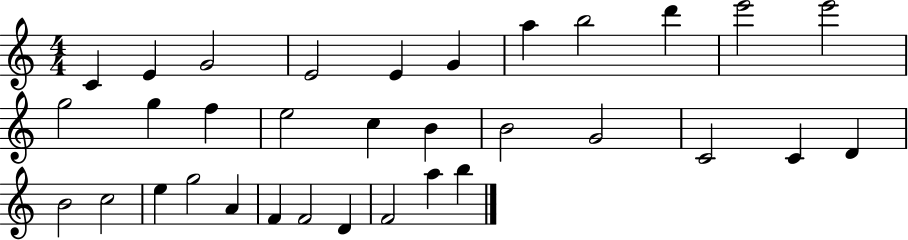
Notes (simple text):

C4/q E4/q G4/h E4/h E4/q G4/q A5/q B5/h D6/q E6/h E6/h G5/h G5/q F5/q E5/h C5/q B4/q B4/h G4/h C4/h C4/q D4/q B4/h C5/h E5/q G5/h A4/q F4/q F4/h D4/q F4/h A5/q B5/q